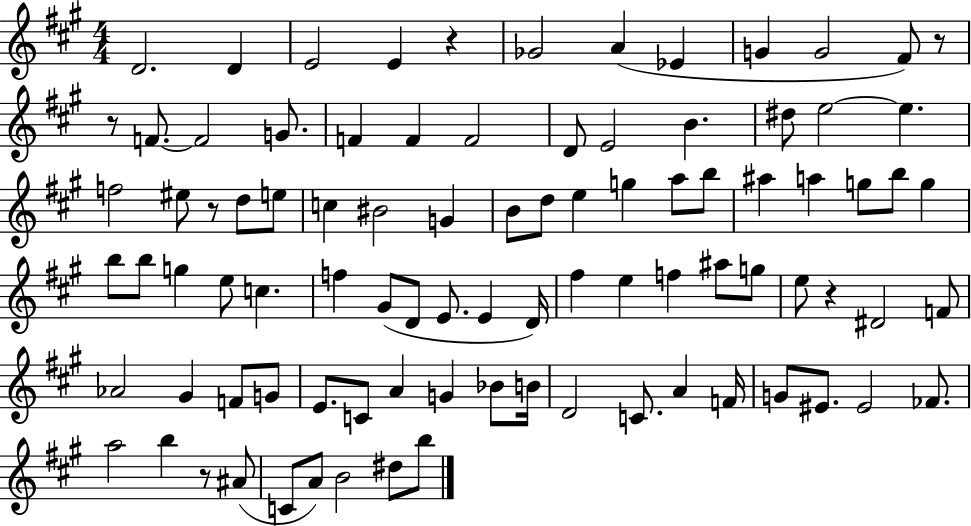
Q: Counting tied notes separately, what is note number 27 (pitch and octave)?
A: C5